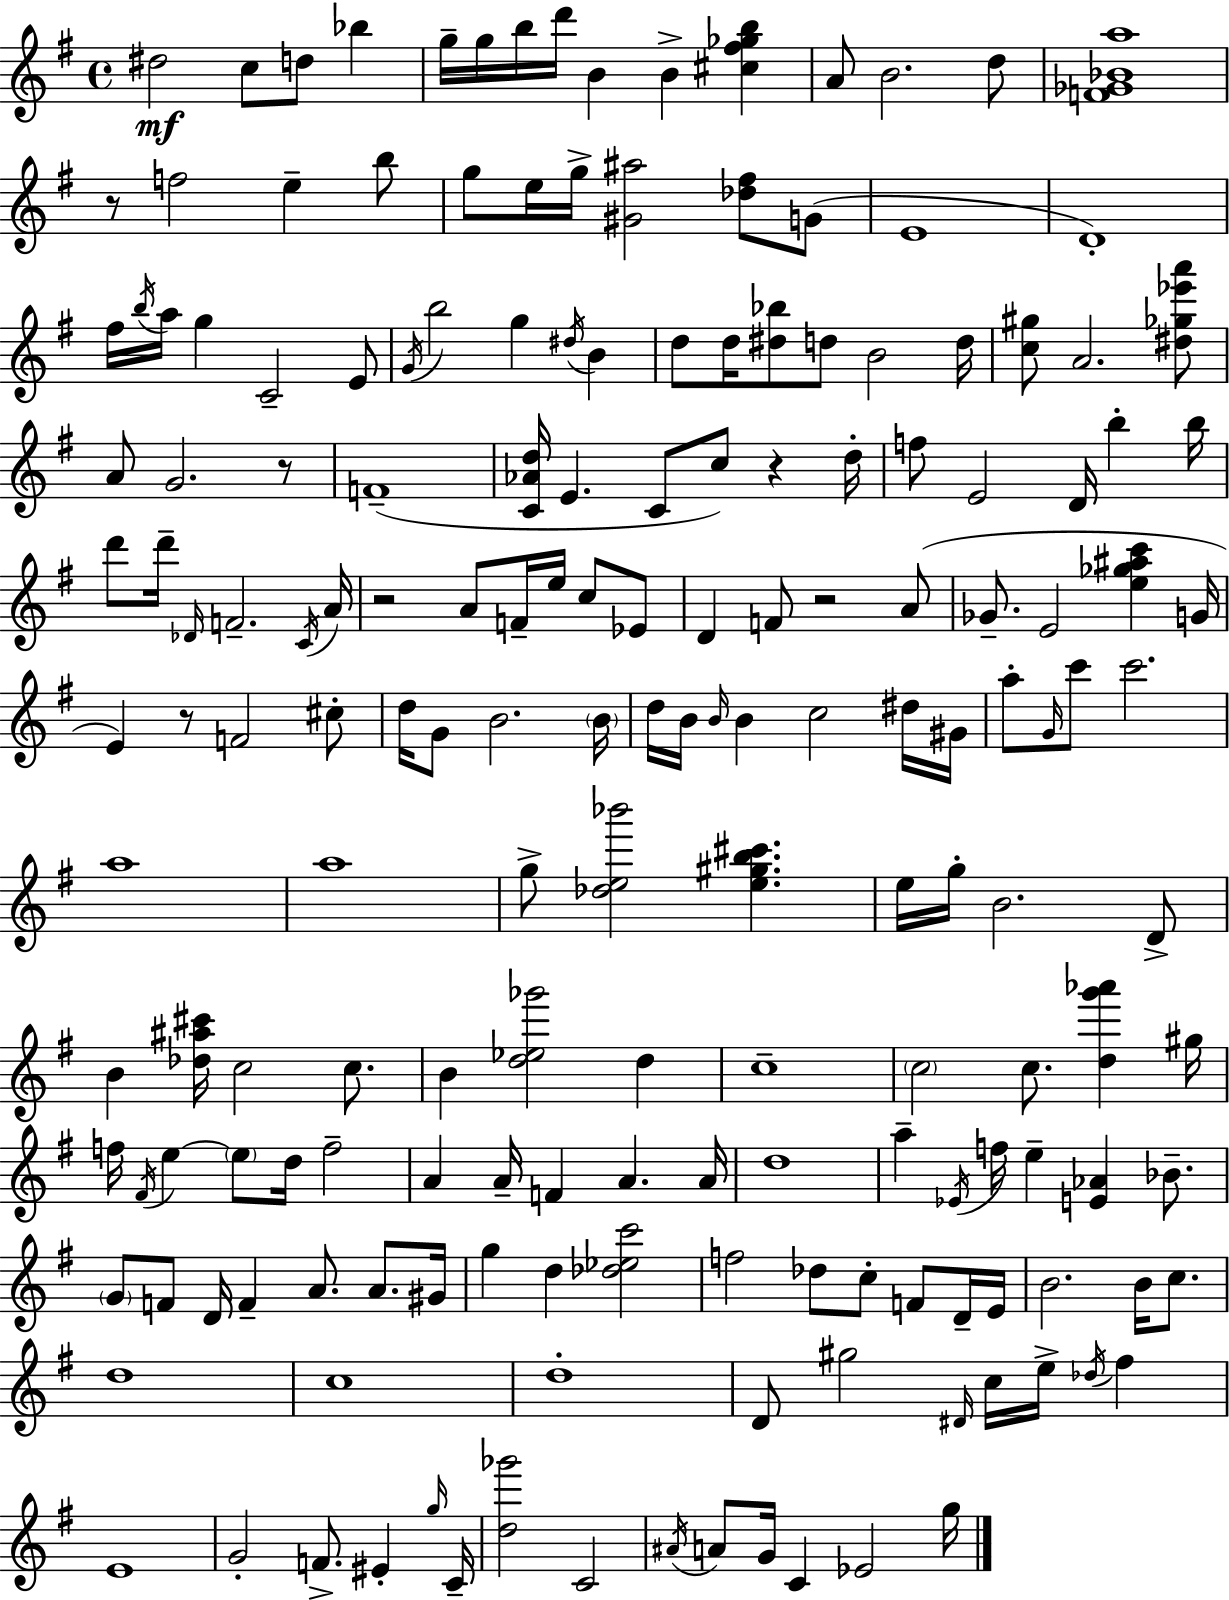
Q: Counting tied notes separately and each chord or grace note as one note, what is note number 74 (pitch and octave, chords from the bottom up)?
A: Gb4